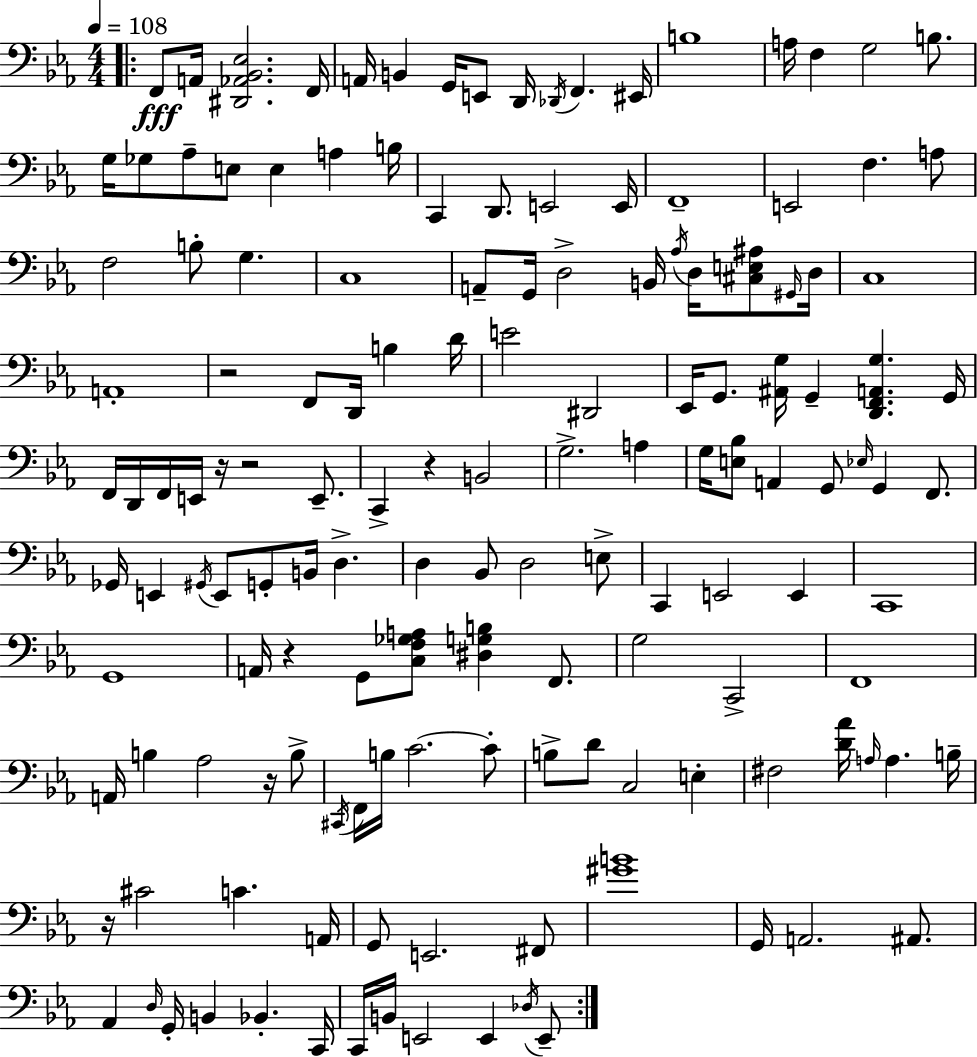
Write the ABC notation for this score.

X:1
T:
M:4/4
L:1/8
Q:1/4=108
K:Cm clef=bass
|: !fff!F,, =A,,/2 [^D,,_A,,B,,E,]6 F,,/2 | =A,,/2 =B,,2 G,,/2 =E,, D,,/2 {/_D,,/2} F,,3 ^E,,/2 | =B,8 | =A,/2 F,2 G,4 =B,3/2 |
G,/2 _G, !tenuto!A, =E, =E,2 =A,2 =B,/2 | C,,2 D,,3/2 =E,,4 =E,,/2 | !tenuto!F,,8 | =E,,4 F,3 =A, |
F,4 .=B, G,3 | C,8 | !tenuto!=A,, G,,/2 !accent!D,4 =B,,/2 {/_A,/2} D,/2 [^C,=E,^A,] {^G,,/2} D,/2 | C,8 |
.=A,,8 | z4 F,, D,,/2 =B,2 D/2 | =E4 ^D,,4 | E,,/2 G,,3/2 [^A,,G,]/2 !tenuto!G,,2 [D,,F,,=A,,G,]3 G,,/2 |
F,,/2 D,,/2 F,,/2 =E,,/2 z/2 z4 !tenuto!=E,,3/2 | !accent!C,,2 z2 =B,,4 | !accent!G,6 =A,2 | G,/2 [=E,B,] =A,,2 G,, {_E,/2} G,,2 F,,3/2 |
_G,,/2 =E,,2 {/^G,,/2} =E,, .=G,, =B,,/2 !accent!D,3 | D,2 B,, D,4 !accent!=E, | C,,2 =E,,4 =E,,2 | C,,8 |
G,,8 | =A,,/2 z2 G,, [C,F,_G,=A,] [^D,=G,=B,]2 F,,3/2 | G,4 !accent!C,,4 | F,,8 |
=A,,/2 =B,2 _A,4 z/2 !accent!=B, | {/^C,,/2} F,,/2 =B,/2 =C6- .=C | !accent!=B, D C,4 .=E,2 | ^F,4 [DA]/2 {=A,/2} =A,3 !tenuto!=B,/2 |
z/2 ^C4 =C3 =A,,/2 | G,, =E,,6 ^F,, | [^G=B]8 | G,,/2 =A,,6 ^A,,3/2 |
A,,2 {D,/2} .G,,/2 =B,,2 ._B,,3 C,,/2 | C,,/2 =B,,/2 =E,,4 =E,,2 {/_D,/2} !tenuto!=E,, :|